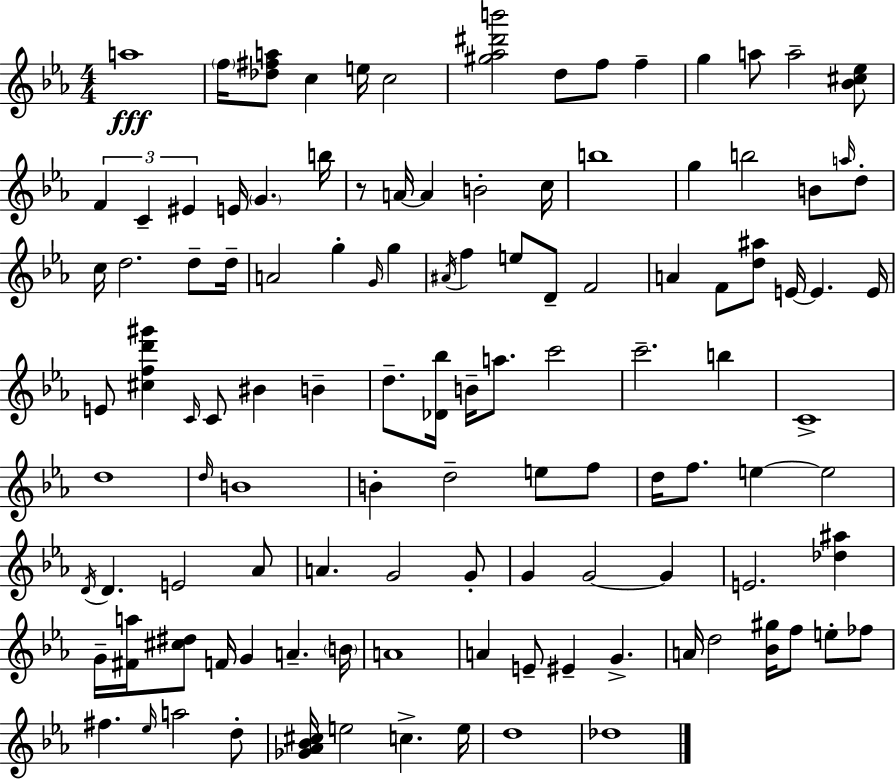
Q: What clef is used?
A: treble